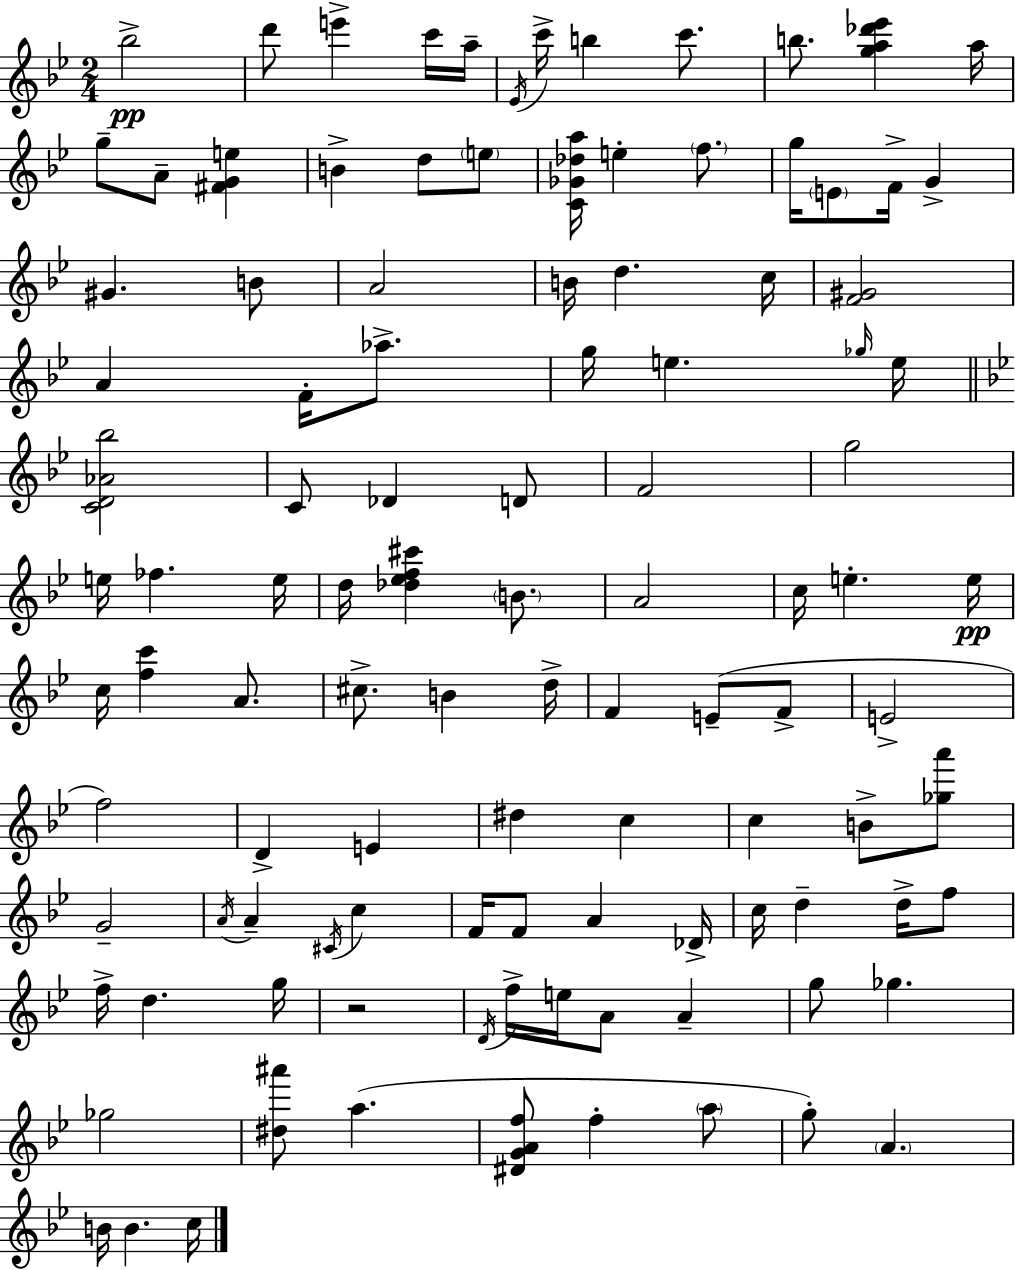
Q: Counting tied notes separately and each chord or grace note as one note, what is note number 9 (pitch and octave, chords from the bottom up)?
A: C6